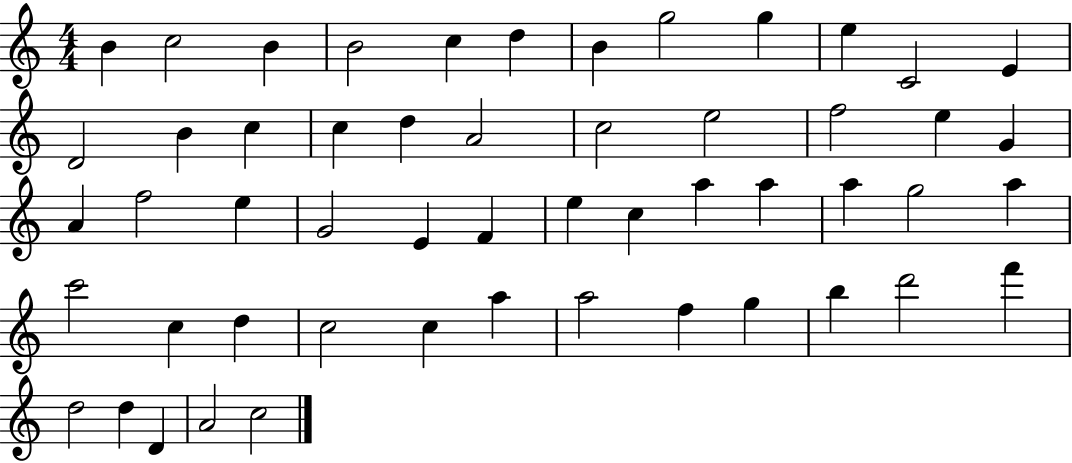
B4/q C5/h B4/q B4/h C5/q D5/q B4/q G5/h G5/q E5/q C4/h E4/q D4/h B4/q C5/q C5/q D5/q A4/h C5/h E5/h F5/h E5/q G4/q A4/q F5/h E5/q G4/h E4/q F4/q E5/q C5/q A5/q A5/q A5/q G5/h A5/q C6/h C5/q D5/q C5/h C5/q A5/q A5/h F5/q G5/q B5/q D6/h F6/q D5/h D5/q D4/q A4/h C5/h